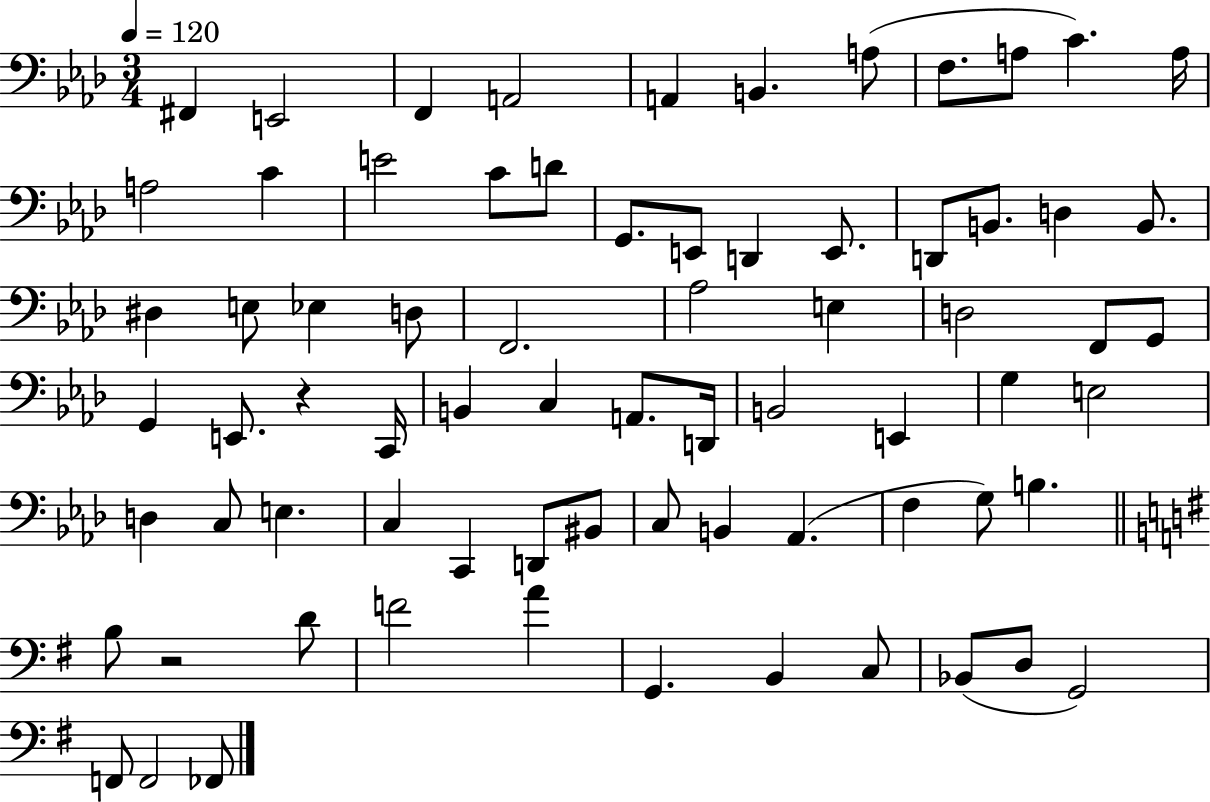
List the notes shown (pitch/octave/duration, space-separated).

F#2/q E2/h F2/q A2/h A2/q B2/q. A3/e F3/e. A3/e C4/q. A3/s A3/h C4/q E4/h C4/e D4/e G2/e. E2/e D2/q E2/e. D2/e B2/e. D3/q B2/e. D#3/q E3/e Eb3/q D3/e F2/h. Ab3/h E3/q D3/h F2/e G2/e G2/q E2/e. R/q C2/s B2/q C3/q A2/e. D2/s B2/h E2/q G3/q E3/h D3/q C3/e E3/q. C3/q C2/q D2/e B#2/e C3/e B2/q Ab2/q. F3/q G3/e B3/q. B3/e R/h D4/e F4/h A4/q G2/q. B2/q C3/e Bb2/e D3/e G2/h F2/e F2/h Fb2/e